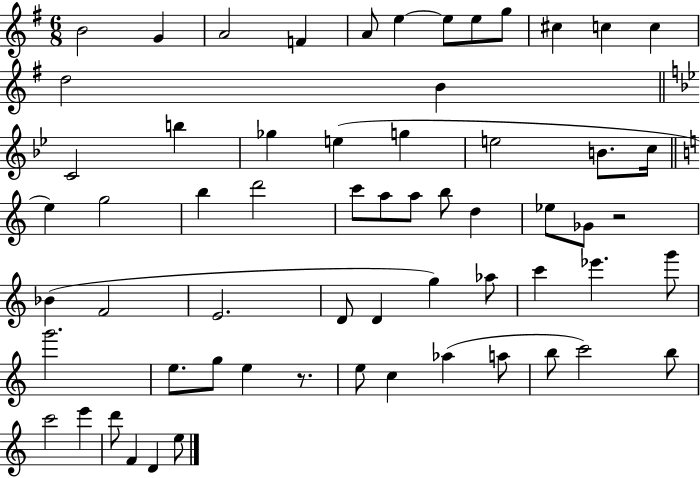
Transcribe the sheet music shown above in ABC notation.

X:1
T:
M:6/8
L:1/8
K:G
B4 G2 | A4 =F2 | A e2- e e g | ^c2 =c2 =c2 |
d4 B2 ||
K:Gm
C4 =b2 | _g2 (=e2 =g2 | =e4 =B3/2 c/2 ||
K:Am
e2) g4 | b2 d'4 | c' a a b d2 | _e _G z4 |
(_B2 F4 | E6 | D D2 g2) _a | c'2 _e'3 g' |
g'6 | e3/2 g e2 z3/2 | e c2 (_a2 =a | b c'4) b |
c'4 e'2 | d' F2 D2 e |]